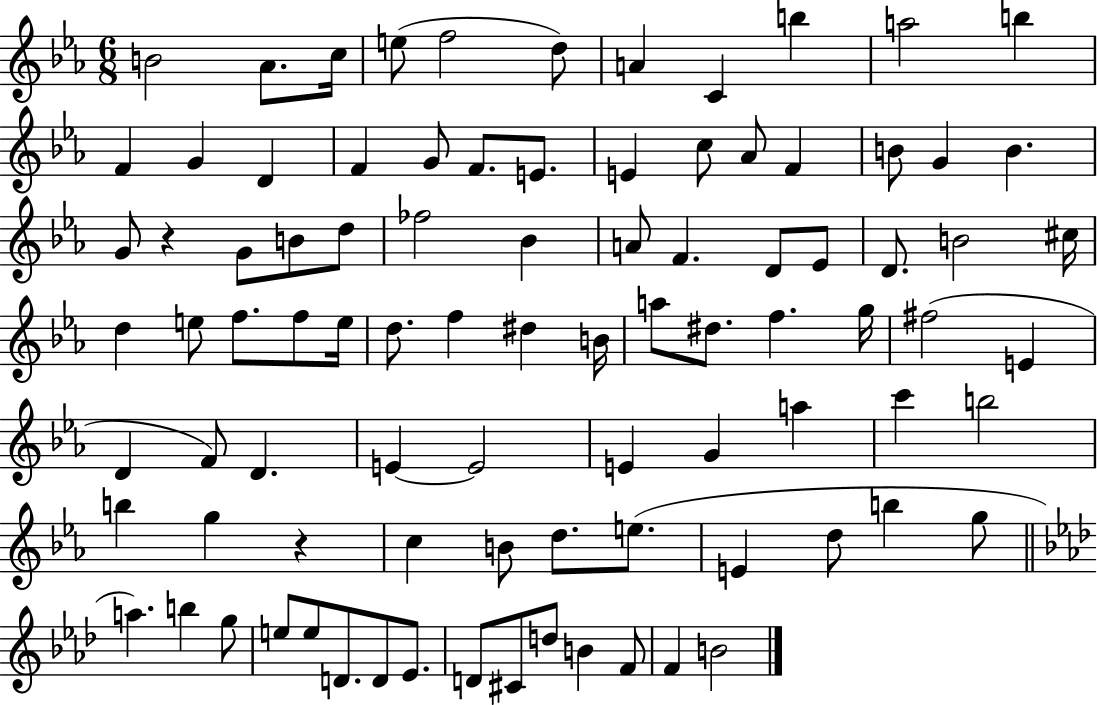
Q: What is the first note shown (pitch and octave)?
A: B4